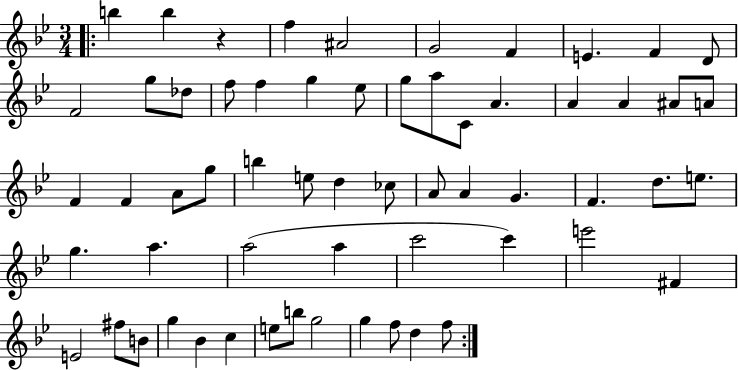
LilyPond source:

{
  \clef treble
  \numericTimeSignature
  \time 3/4
  \key bes \major
  \repeat volta 2 { \bar ".|:" b''4 b''4 r4 | f''4 ais'2 | g'2 f'4 | e'4. f'4 d'8 | \break f'2 g''8 des''8 | f''8 f''4 g''4 ees''8 | g''8 a''8 c'8 a'4. | a'4 a'4 ais'8 a'8 | \break f'4 f'4 a'8 g''8 | b''4 e''8 d''4 ces''8 | a'8 a'4 g'4. | f'4. d''8. e''8. | \break g''4. a''4. | a''2( a''4 | c'''2 c'''4) | e'''2 fis'4 | \break e'2 fis''8 b'8 | g''4 bes'4 c''4 | e''8 b''8 g''2 | g''4 f''8 d''4 f''8 | \break }
}